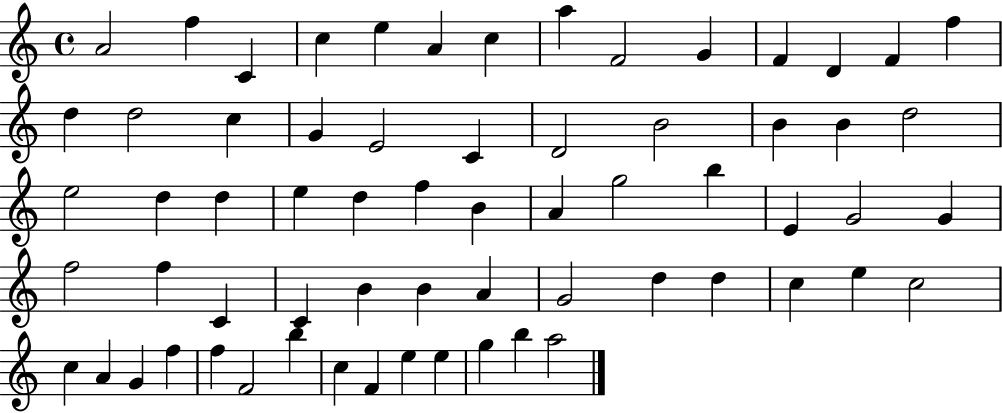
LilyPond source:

{
  \clef treble
  \time 4/4
  \defaultTimeSignature
  \key c \major
  a'2 f''4 c'4 | c''4 e''4 a'4 c''4 | a''4 f'2 g'4 | f'4 d'4 f'4 f''4 | \break d''4 d''2 c''4 | g'4 e'2 c'4 | d'2 b'2 | b'4 b'4 d''2 | \break e''2 d''4 d''4 | e''4 d''4 f''4 b'4 | a'4 g''2 b''4 | e'4 g'2 g'4 | \break f''2 f''4 c'4 | c'4 b'4 b'4 a'4 | g'2 d''4 d''4 | c''4 e''4 c''2 | \break c''4 a'4 g'4 f''4 | f''4 f'2 b''4 | c''4 f'4 e''4 e''4 | g''4 b''4 a''2 | \break \bar "|."
}